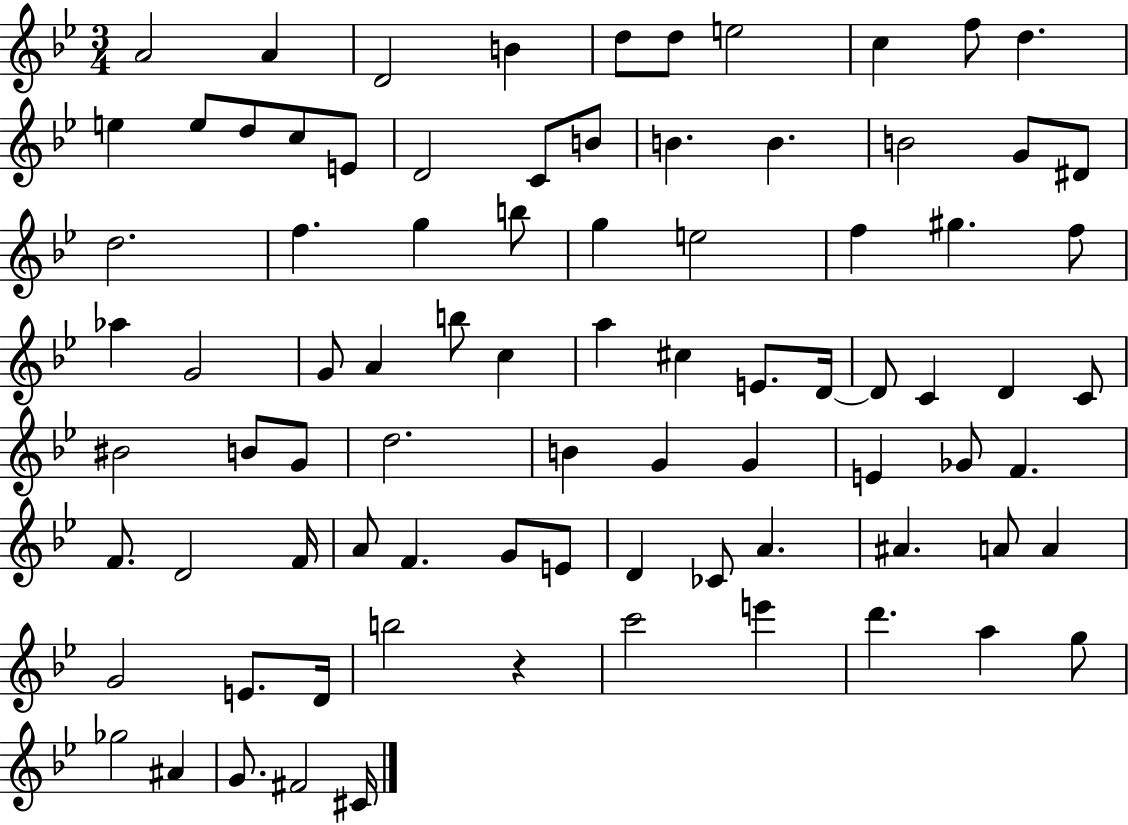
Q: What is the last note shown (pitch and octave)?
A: C#4